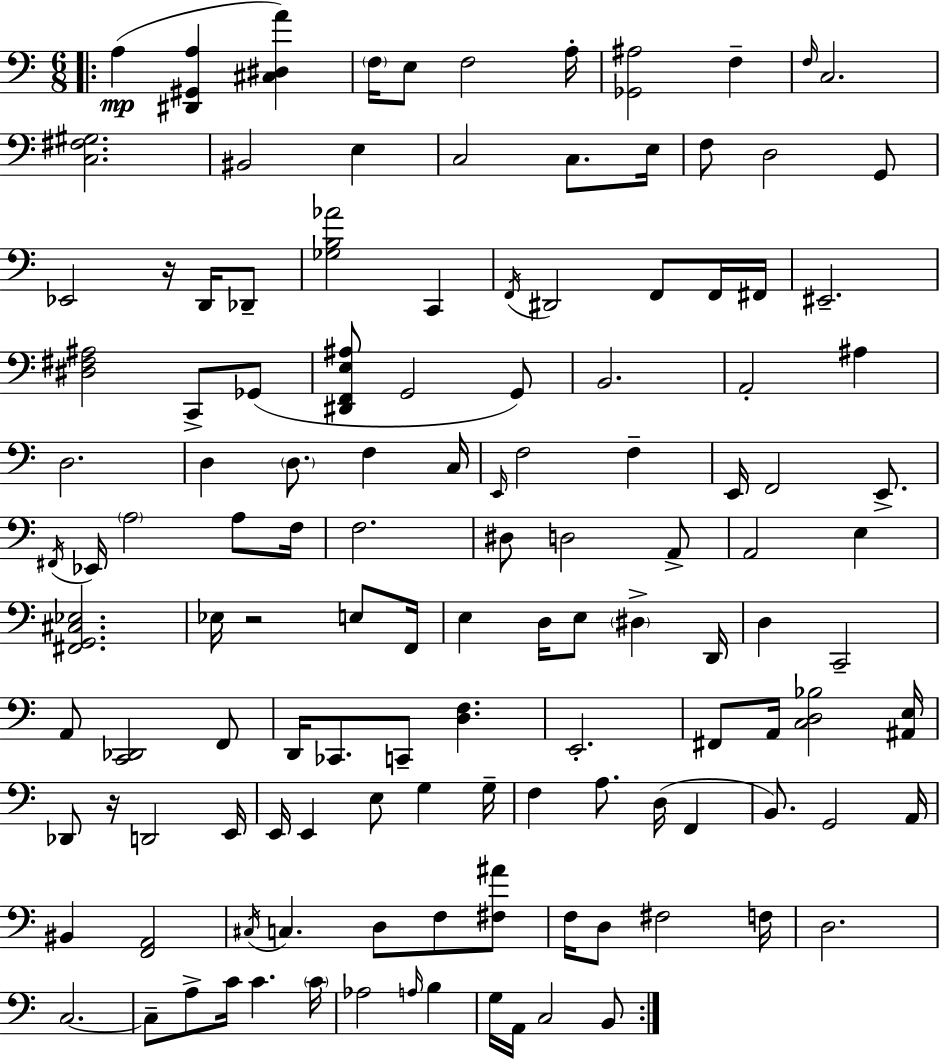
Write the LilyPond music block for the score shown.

{
  \clef bass
  \numericTimeSignature
  \time 6/8
  \key a \minor
  \repeat volta 2 { \bar ".|:" a4(\mp <dis, gis, a>4 <cis dis a'>4) | \parenthesize f16 e8 f2 a16-. | <ges, ais>2 f4-- | \grace { f16 } c2. | \break <c fis gis>2. | bis,2 e4 | c2 c8. e16 | f8 d2 g,8 | \break ees,2 r16 d,16 des,8-- | <ges b aes'>2 c,4 | \acciaccatura { f,16 } dis,2 f,8 f,16 fis,16 | eis,2.-- | \break <dis fis ais>2 c,8-> ges,8( | <dis, f, e ais>8 g,2 g,8) | b,2. | a,2-. ais4 | \break d2. | d4 \parenthesize d8. f4 c16 | \grace { e,16 } f2 f4-- | e,16 f,2 e,8.-> | \break \acciaccatura { fis,16 } ees,16 \parenthesize a2 a8 f16 | f2. | dis8 d2 a,8-> | a,2 e4 | \break <fis, g, cis ees>2. | ees16 r2 e8 f,16 | e4 d16 e8 \parenthesize dis4-> d,16 | d4 c,2-- | \break a,8 <c, des,>2 f,8 | d,16 ces,8. c,8-- <d f>4. | e,2.-. | fis,8 a,16 <c d bes>2 <ais, e>16 | \break des,8 r16 d,2 e,16 | e,16 e,4 e8 g4 g16-- | f4 a8. d16( f,4 | b,8.) g,2 a,16 | \break bis,4 <f, a,>2 | \acciaccatura { cis16 } c4. d8 f8 <fis ais'>8 | f16 d8 fis2 f16 | d2. | \break c2.~ | c8-- a8-> c'16 c'4. \parenthesize c'16 | aes2 \grace { a16 } b4 | g16 a,16 c2 b,8 | \break }
}